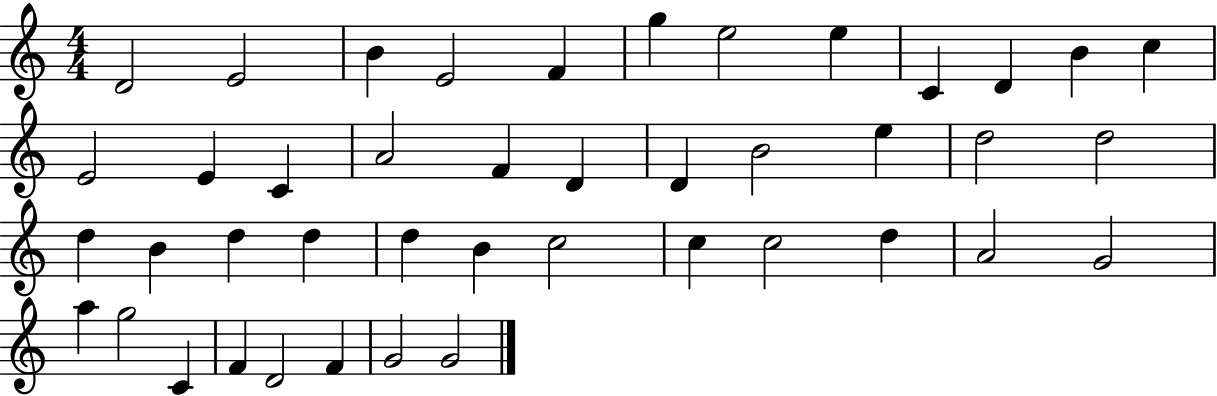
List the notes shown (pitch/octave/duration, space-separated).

D4/h E4/h B4/q E4/h F4/q G5/q E5/h E5/q C4/q D4/q B4/q C5/q E4/h E4/q C4/q A4/h F4/q D4/q D4/q B4/h E5/q D5/h D5/h D5/q B4/q D5/q D5/q D5/q B4/q C5/h C5/q C5/h D5/q A4/h G4/h A5/q G5/h C4/q F4/q D4/h F4/q G4/h G4/h